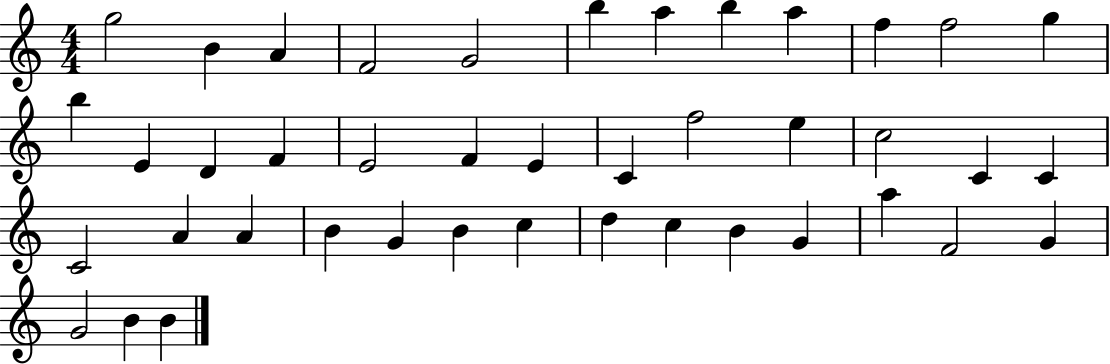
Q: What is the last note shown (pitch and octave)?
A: B4